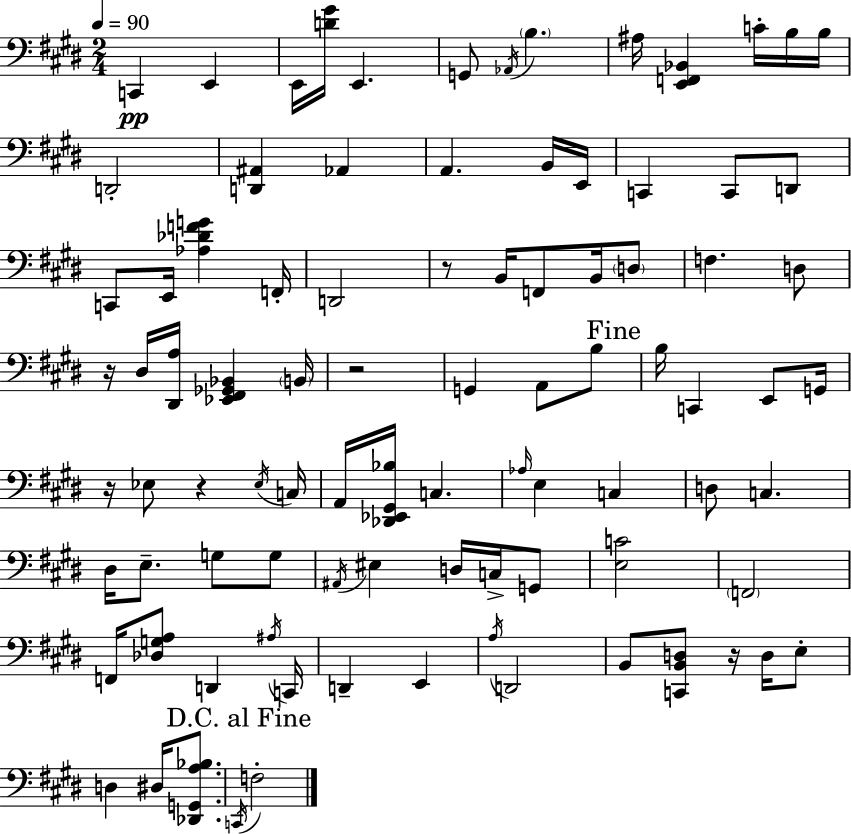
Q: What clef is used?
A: bass